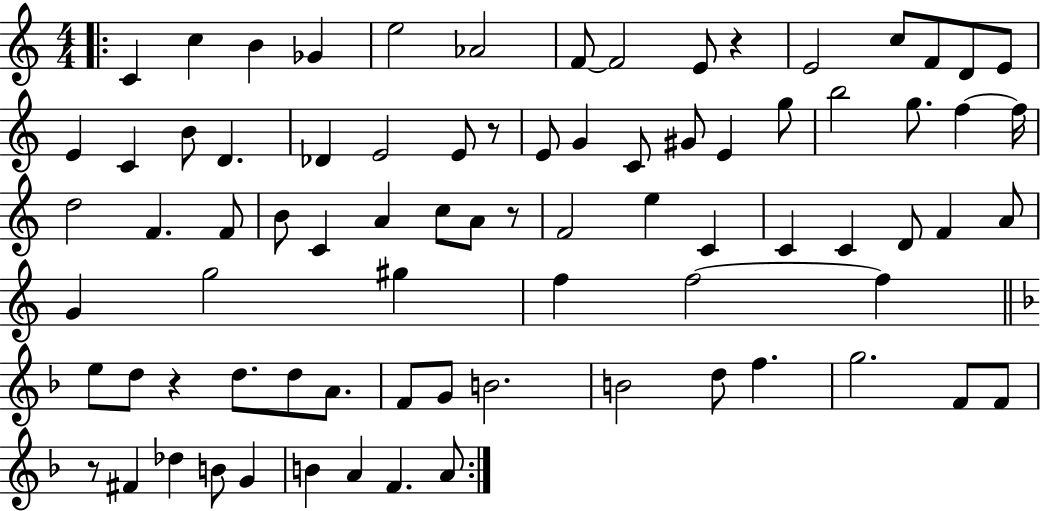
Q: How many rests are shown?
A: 5